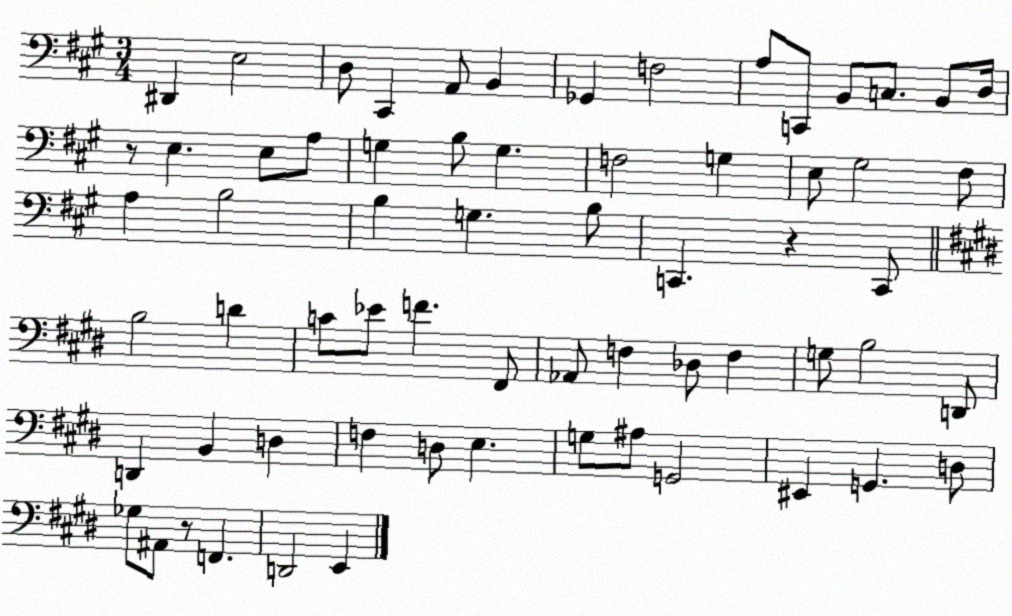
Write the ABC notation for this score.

X:1
T:
M:3/4
L:1/8
K:A clef=bass
^D,,2 E,4 | D, C,,2 A,, B,,2 | _G,,2 =F,4 | A, =C,, B,, =C,3/2 B,, D,/2 |
z E,3 E, A, | =G,2 B, =G,3 | =F,4 =G,2 | E, G,4 F, |
A,2 B,4 | B,2 =G,3 B, | =C,,3 z2 =C,, ||
K:E clef=bass
B,4 =D2 | =C _E =F3 ^F,, | _A,, =F,2 _D, =F,2 | =G, B,4 =D,, |
=D,,2 B,,2 =D,2 | =F,2 =D, E,3 | =G, ^A, =G,,4 | ^E,,2 =G,,3 =D, |
_G, ^A,, z =F,,3 | =D,,4 E,,2 |]